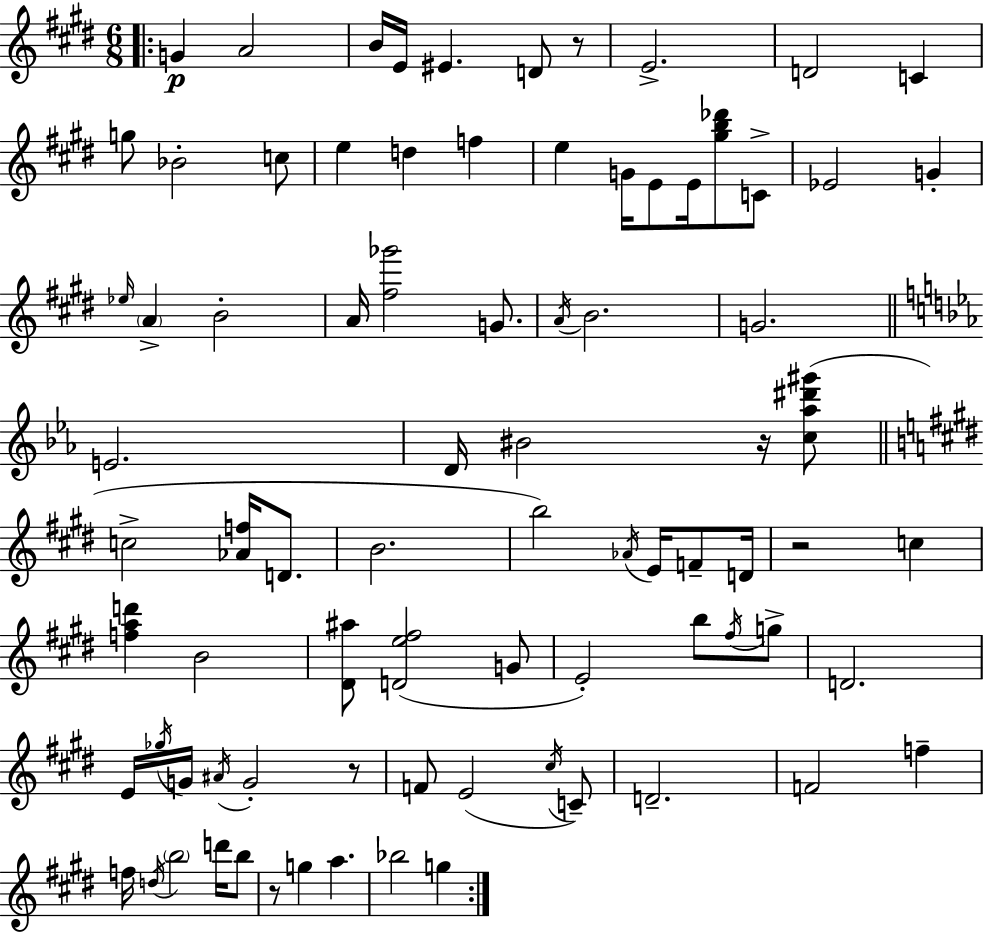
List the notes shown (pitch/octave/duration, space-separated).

G4/q A4/h B4/s E4/s E#4/q. D4/e R/e E4/h. D4/h C4/q G5/e Bb4/h C5/e E5/q D5/q F5/q E5/q G4/s E4/e E4/s [G#5,B5,Db6]/e C4/e Eb4/h G4/q {Eb5/s} A4/q B4/h A4/s [F#5,Gb6]/h G4/e. {A4/s} B4/h. G4/h. E4/h. D4/s B#4/h R/s [C5,Ab5,D#6,G#6]/e C5/h [Ab4,F5]/s D4/e. B4/h. B5/h {Ab4/s} E4/s F4/e D4/s R/h C5/q [F5,A5,D6]/q B4/h [D#4,A#5]/e [D4,E5,F#5]/h G4/e E4/h B5/e {F#5/s} G5/e D4/h. E4/s {Gb5/s} G4/s {A#4/s} G4/h R/e F4/e E4/h {C#5/s} C4/e D4/h. F4/h F5/q F5/s {D5/s} B5/h D6/s B5/e R/e G5/q A5/q. Bb5/h G5/q